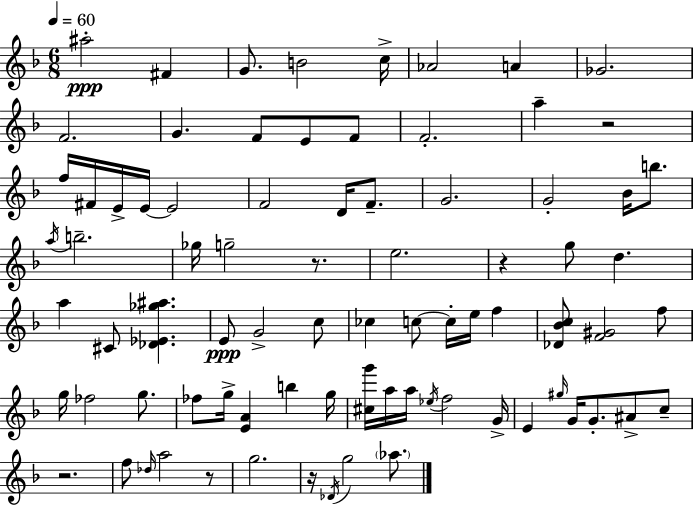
{
  \clef treble
  \numericTimeSignature
  \time 6/8
  \key f \major
  \tempo 4 = 60
  ais''2-.\ppp fis'4 | g'8. b'2 c''16-> | aes'2 a'4 | ges'2. | \break f'2. | g'4. f'8 e'8 f'8 | f'2.-. | a''4-- r2 | \break f''16 fis'16 e'16-> e'16~ e'2 | f'2 d'16 f'8.-- | g'2. | g'2-. bes'16 b''8. | \break \acciaccatura { a''16 } b''2.-- | ges''16 g''2-- r8. | e''2. | r4 g''8 d''4. | \break a''4 cis'8 <des' ees' ges'' ais''>4. | e'8\ppp g'2-> c''8 | ces''4 c''8~ c''16-. e''16 f''4 | <des' bes' c''>8 <f' gis'>2 f''8 | \break g''16 fes''2 g''8. | fes''8 g''16-> <e' a'>4 b''4 g''16 | <cis'' g'''>16 a''16 a''16 \acciaccatura { ees''16 } f''2 g'16-> | e'4 \grace { gis''16 } g'16 g'8.-. ais'8-> c''8-- | \break r2. | f''8 \grace { des''16 } a''2 r8 | g''2. | r16 \acciaccatura { des'16 } g''2 \parenthesize aes''8. | \break \bar "|."
}